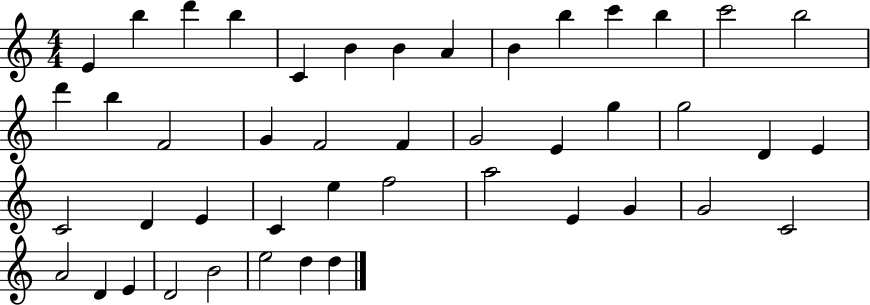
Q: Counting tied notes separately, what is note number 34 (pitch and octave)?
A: E4